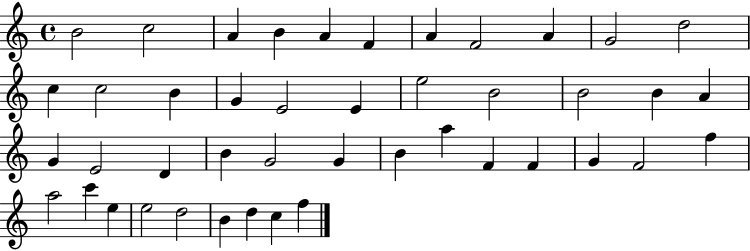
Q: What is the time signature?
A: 4/4